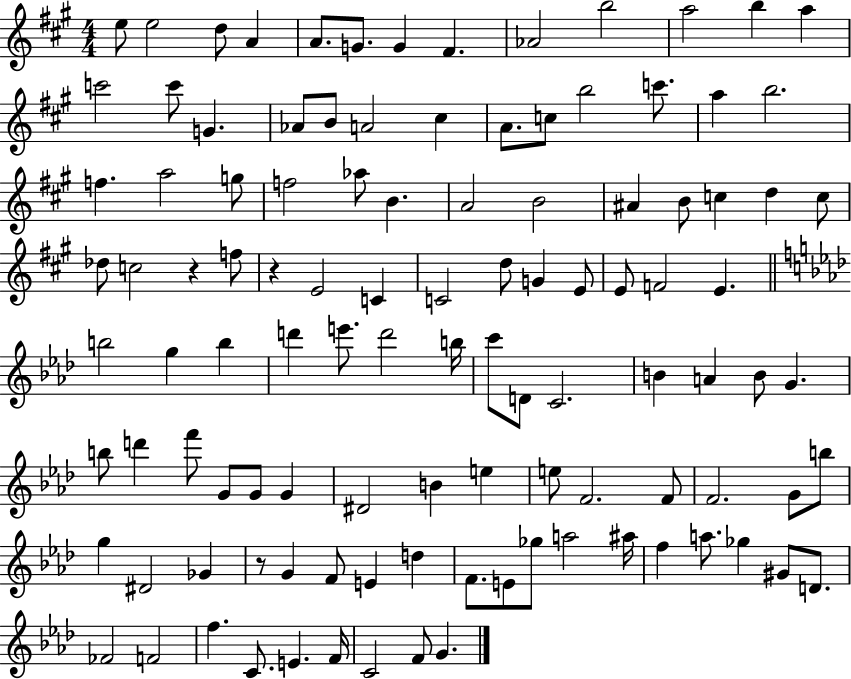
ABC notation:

X:1
T:
M:4/4
L:1/8
K:A
e e4 d A2 | A3/2 =G3/2 =G2 F3 | _A4 b4 | a4 b2 a2 |
=c'4 =c' =G3 | _A B =A4 c2 | A3/2 =c b4 =c'3/2 | a2 b6 |
=f3 a4 =g | =f4 _a B3 | A4 B4 | ^A2 B =c2 d2 =c |
_d =c4 z2 =f | z2 E4 =C2 | =C4 d =G2 E | E =F4 E3 ||
K:Ab
=b4 g2 =b2 | =d'2 =e'3/2 =d'4 =b/2 | c' =D C6 | =B2 =A2 =B G3 |
=b =d'2 f' G G G2 | ^D4 =B2 =e2 | =e F6 F | F6 G =b |
g2 ^D4 _G2 | z G2 F =E2 =d2 | F3/2 =E _g =a4 ^a/2 | f2 =a3/2 _g2 ^G =D3/2 |
_F4 =F4 | f3 C3/2 =E3 F/2 | C4 F G3 |]